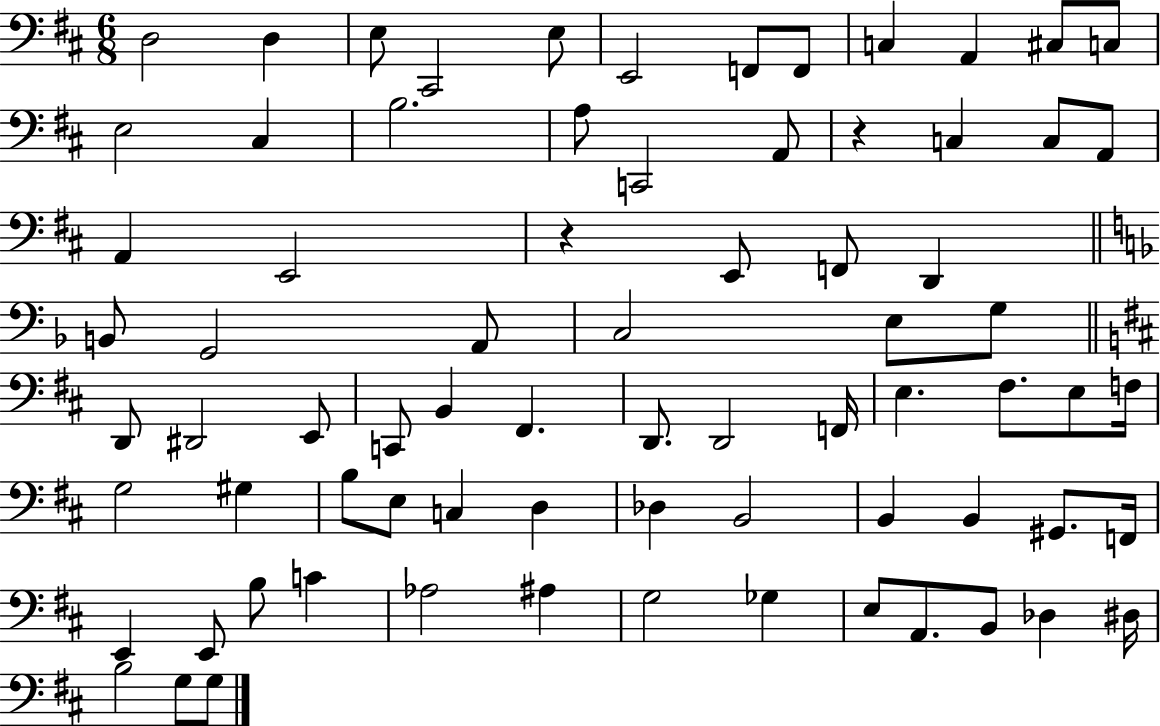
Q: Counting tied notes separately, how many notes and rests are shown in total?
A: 75